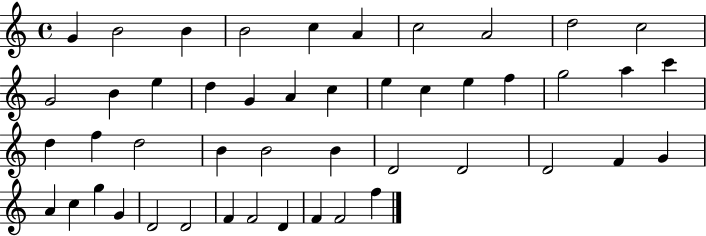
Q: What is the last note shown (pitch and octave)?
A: F5